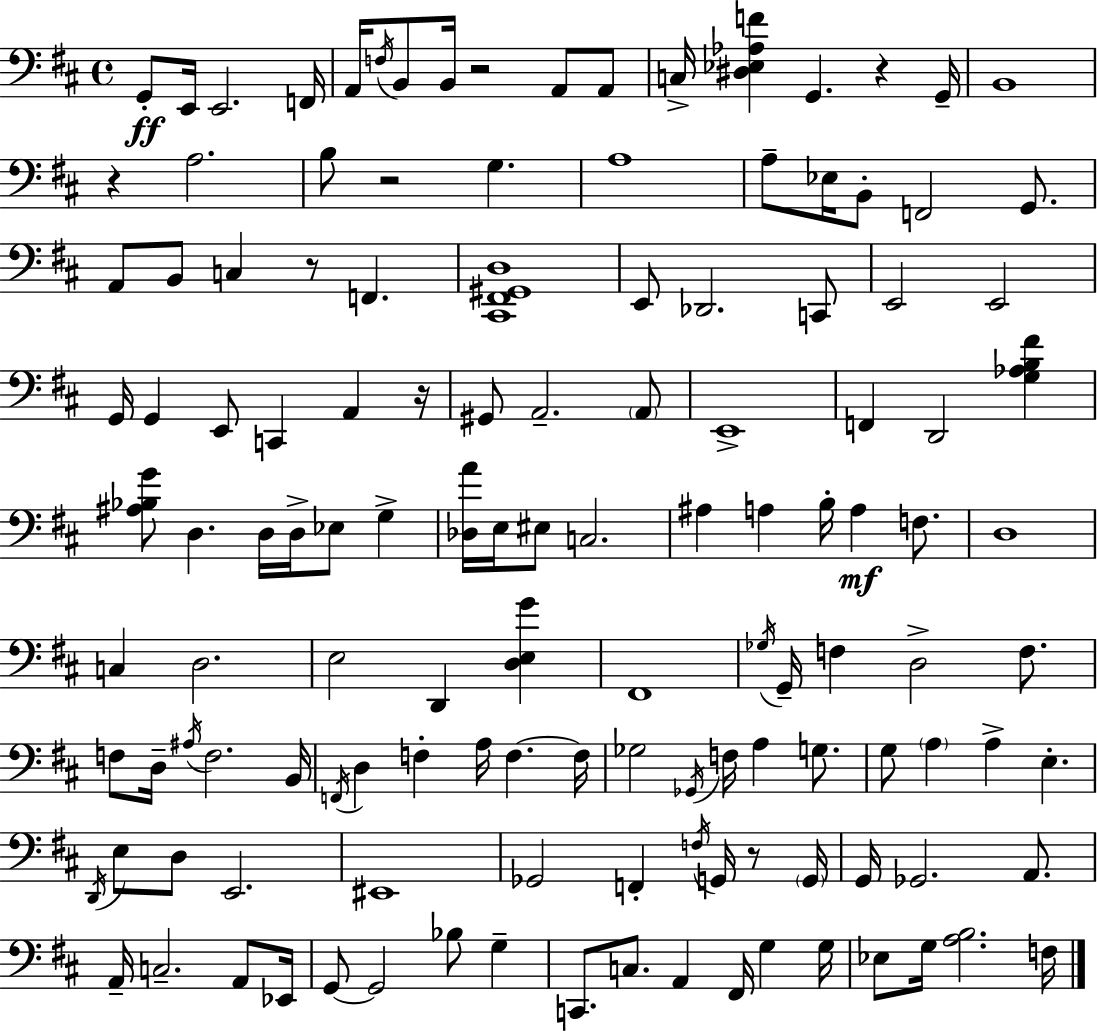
{
  \clef bass
  \time 4/4
  \defaultTimeSignature
  \key d \major
  g,8-.\ff e,16 e,2. f,16 | a,16 \acciaccatura { f16 } b,8 b,16 r2 a,8 a,8 | c16-> <dis ees aes f'>4 g,4. r4 g,16-- | b,1 | \break r4 a2. | b8 r2 g4. | a1 | a8-- ees16 b,8-. f,2 g,8. | \break a,8 b,8 c4 r8 f,4. | <cis, fis, gis, d>1 | e,8 des,2. c,8 | e,2 e,2 | \break g,16 g,4 e,8 c,4 a,4 r16 | gis,8 a,2.-- \parenthesize a,8 | e,1-> | f,4 d,2 <g aes b fis'>4 | \break <ais bes g'>8 d4. d16 d16-> ees8 g4-> | <des a'>16 e16 eis8 c2. | ais4 a4 b16-. a4\mf f8. | d1 | \break c4 d2. | e2 d,4 <d e g'>4 | fis,1 | \acciaccatura { ges16 } g,16-- f4 d2-> f8. | \break f8 d16-- \acciaccatura { ais16 } f2. b,16 | \acciaccatura { f,16 } d4 f4-. a16 f4.~ f16 | ges2 \acciaccatura { ges,16 } f16 a4 g8. | g8 \parenthesize a4 a4-> e4.-. | \break \acciaccatura { d,16 } e8 d8 e,2. | eis,1 | ges,2 f,4-. \acciaccatura { f16 } g,16 r8 \parenthesize g,16 | g,16 ges,2. a,8. | \break a,16-- c2.-- a,8 ees,16 | g,8~ g,2 bes8 g4-- | c,8. c8. a,4 fis,16 g4 g16 | ees8 g16 <a b>2. f16 | \break \bar "|."
}